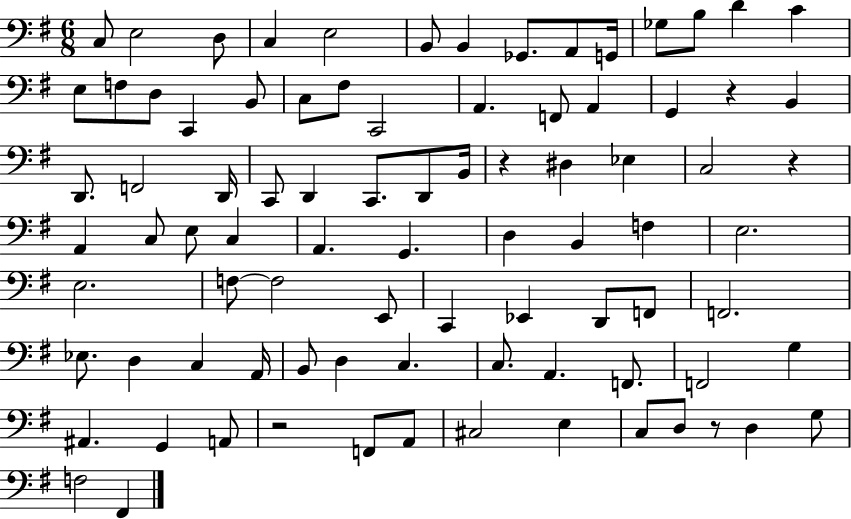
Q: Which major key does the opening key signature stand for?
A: G major